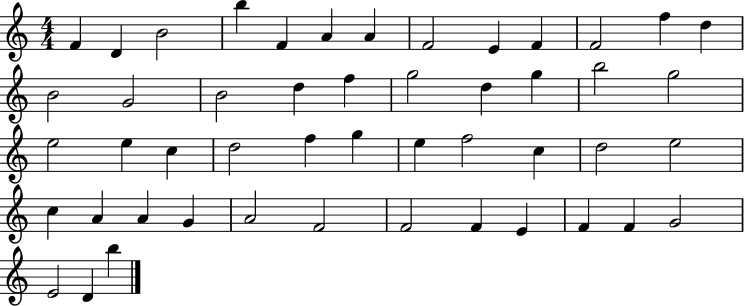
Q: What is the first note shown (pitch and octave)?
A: F4